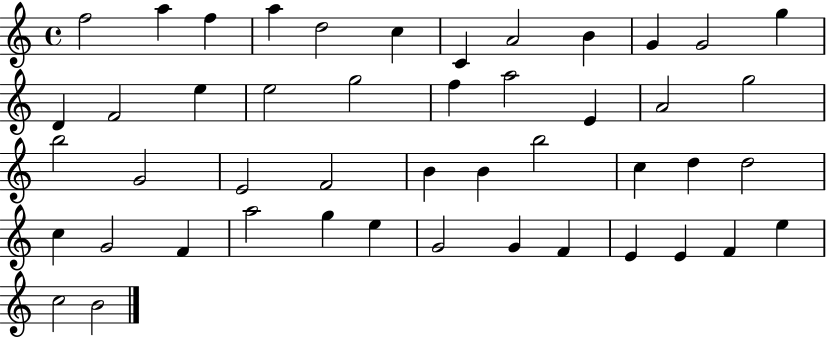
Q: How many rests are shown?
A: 0